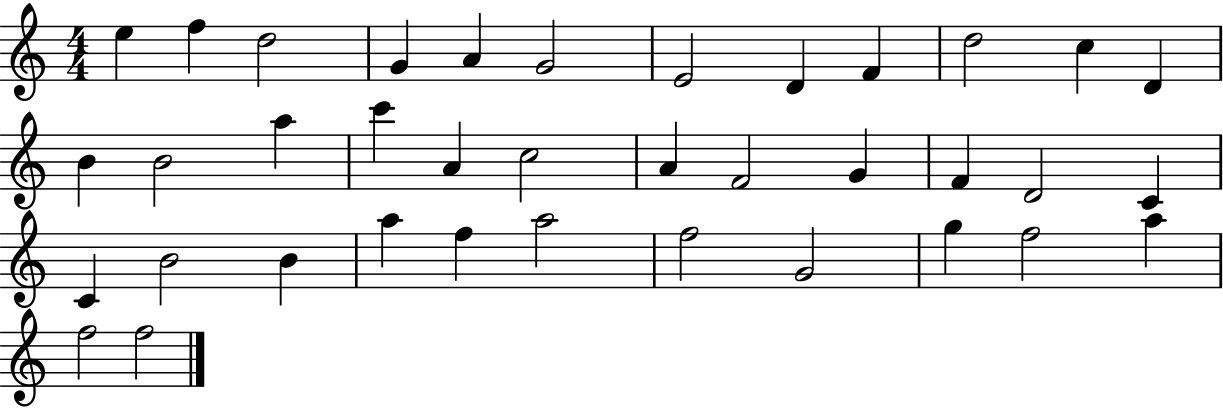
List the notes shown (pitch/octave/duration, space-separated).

E5/q F5/q D5/h G4/q A4/q G4/h E4/h D4/q F4/q D5/h C5/q D4/q B4/q B4/h A5/q C6/q A4/q C5/h A4/q F4/h G4/q F4/q D4/h C4/q C4/q B4/h B4/q A5/q F5/q A5/h F5/h G4/h G5/q F5/h A5/q F5/h F5/h